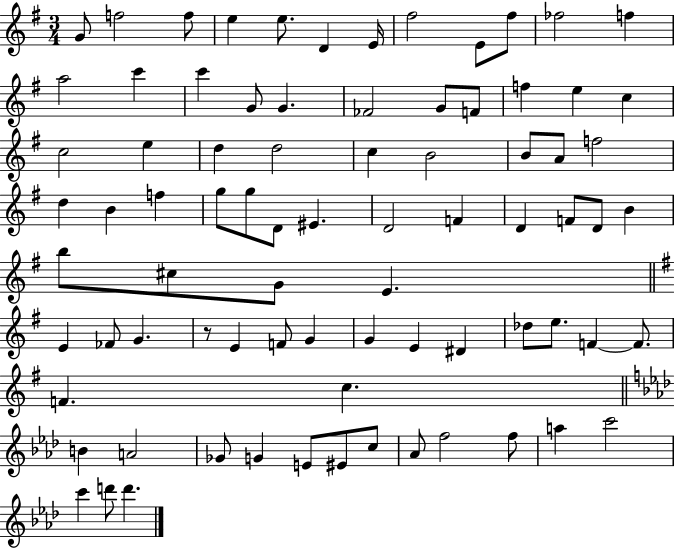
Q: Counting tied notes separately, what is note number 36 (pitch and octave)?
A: G5